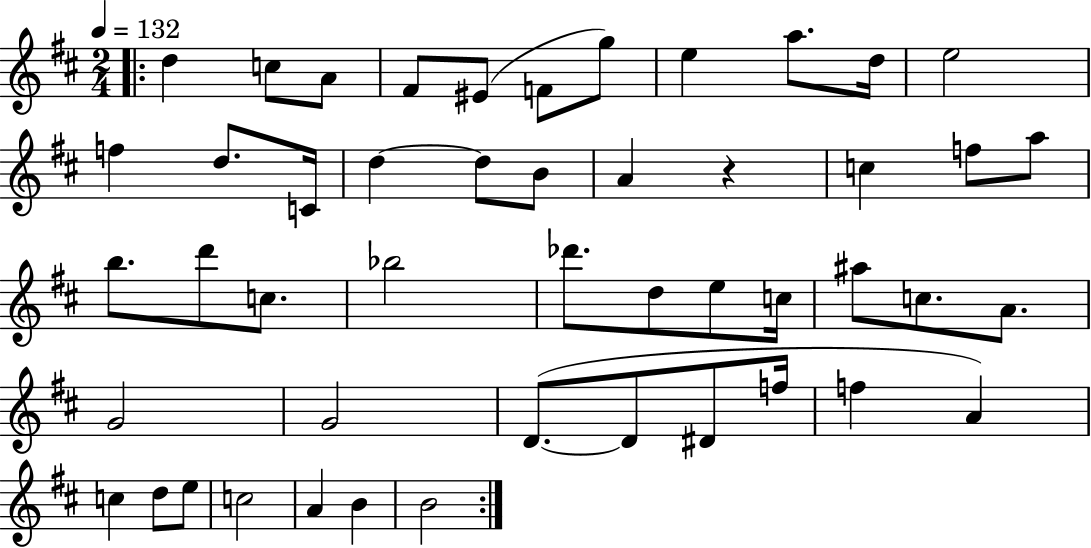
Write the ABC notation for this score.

X:1
T:
M:2/4
L:1/8
Q:1/4=132
K:D
|: d2 =c A | F (^E =F g) | e2 a3/2 d/2 | e4 |
=f2 d3/2 =C/2 | d2- d B | A2 z2 | =c2 =f a |
b3/2 d' =c3/2 | _b4 | _d'3/2 =d e =c/2 | ^a =c3/2 =A3/2 |
G4 | G4 | (D3/2- D ^D =f/2 | =f2 A2) |
=c2 d e | =c4 | A2 B2 | B4 :|